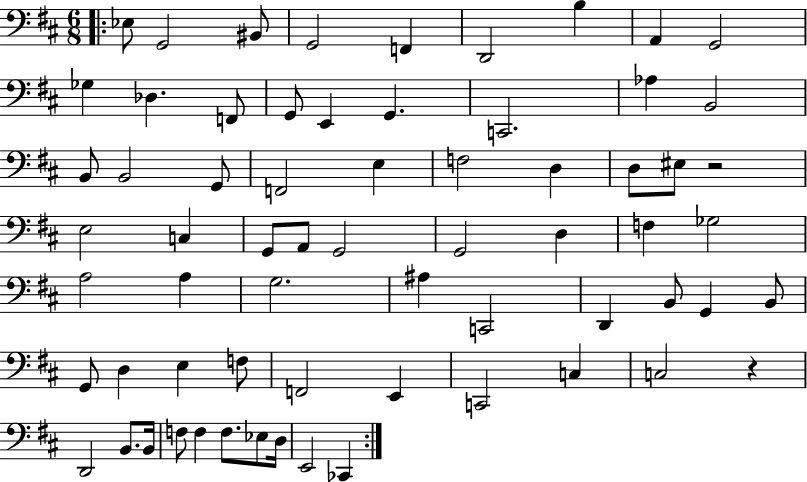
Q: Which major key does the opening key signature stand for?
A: D major